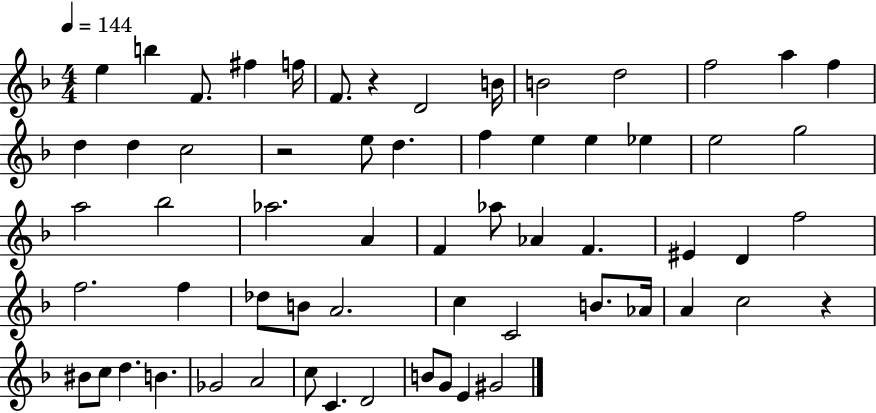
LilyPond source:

{
  \clef treble
  \numericTimeSignature
  \time 4/4
  \key f \major
  \tempo 4 = 144
  e''4 b''4 f'8. fis''4 f''16 | f'8. r4 d'2 b'16 | b'2 d''2 | f''2 a''4 f''4 | \break d''4 d''4 c''2 | r2 e''8 d''4. | f''4 e''4 e''4 ees''4 | e''2 g''2 | \break a''2 bes''2 | aes''2. a'4 | f'4 aes''8 aes'4 f'4. | eis'4 d'4 f''2 | \break f''2. f''4 | des''8 b'8 a'2. | c''4 c'2 b'8. aes'16 | a'4 c''2 r4 | \break bis'8 c''8 d''4. b'4. | ges'2 a'2 | c''8 c'4. d'2 | b'8 g'8 e'4 gis'2 | \break \bar "|."
}